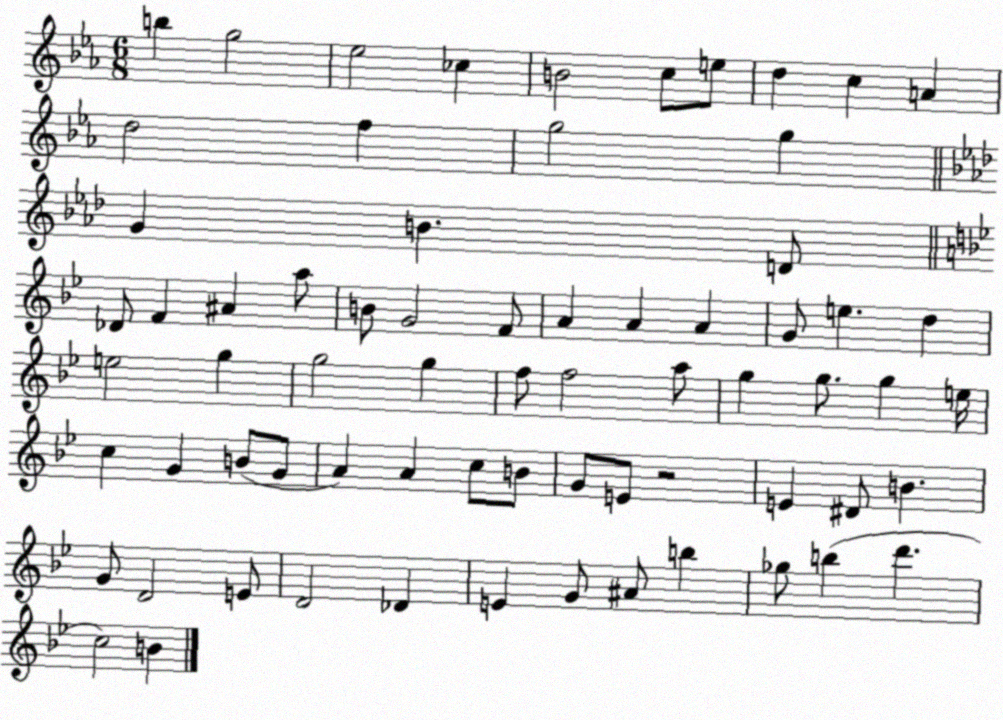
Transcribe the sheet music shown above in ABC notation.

X:1
T:
M:6/8
L:1/8
K:Eb
=b2 g4 | e4 _c2 | =B4 c =e | d2 c2 =A2 |
d4 f2 | g4 g2 ||
K:Fm
G2 =B3 =D ||
K:Gm
_D F2 ^A2 =a | =B G4 F | A2 A2 A2 | G =e3 d2 |
=e4 g2 | g4 g2 | f f4 a | g2 g3/2 g2 =e/2 |
c2 G2 (=B G | A2) A2 c =B | G =E z4 | =E2 ^D =B3 |
G D4 =E | D4 _D2 | =E2 G ^A =b2 | _g (=b2 d'3 |
c4) =B2 |]